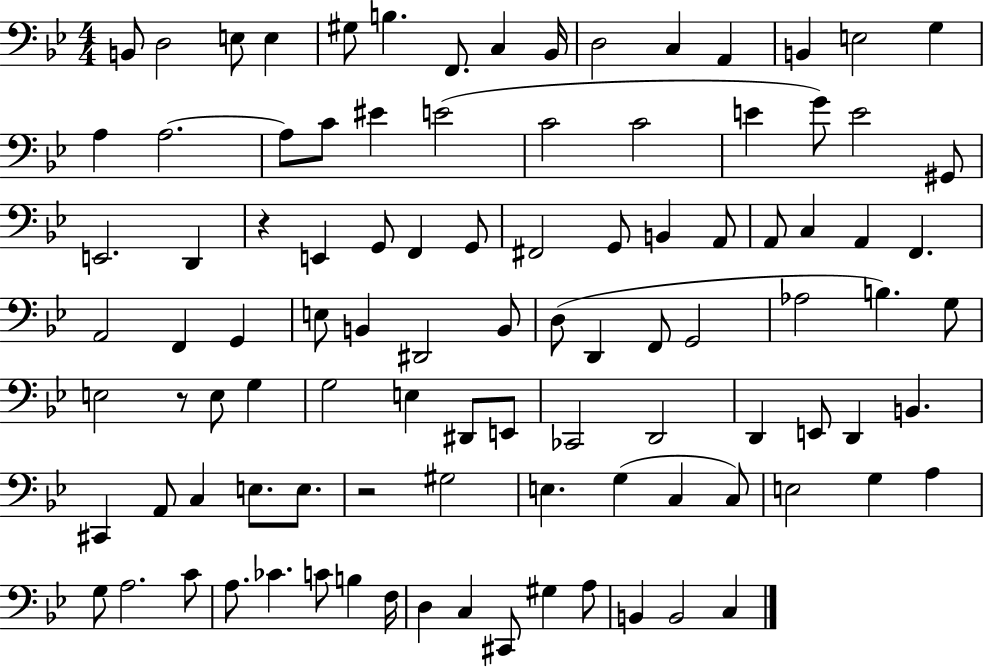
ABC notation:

X:1
T:
M:4/4
L:1/8
K:Bb clef=bass
=B,, D,4 =E, =E,2 | ^G, =B,3 F,,3/2 C,2 _B,,/2 | D,4 C,2 A,,2 | =B,,2 =E,4 G,2 |
A,2 A,6- | A, C ^E2 (=E4 | C4 C4 | =E2 G) =E4 ^G,, |
=E,,6 D,,2 | z2 =E,,2 G,, F,,2 G,, | ^F,,4 G,, =B,,2 A,, | A,, C,2 A,,2 F,,3 |
A,,4 F,,2 G,,2 | =E, =B,,2 ^D,,4 =B,, | (D, D,,2 F,, G,,4 | _A,4 =B,3) G, |
=E,4 z =E, G,2 | G,4 =E,2 ^D,, =E,, | _C,,4 D,,4 | D,,2 =E,, D,,2 =B,,3 |
^C,,2 A,, =C,2 =E,3/2 =E,3/2 | z4 ^G,4 | =E,3 (G,2 C,2 C,) | =E,4 G,2 A,2 |
G, A,6 C | A,3/2 _C3 =C =B,2 F,/2 | D,2 C,2 ^C,, ^G,2 A, | =B,,2 =B,,4 C,2 |]